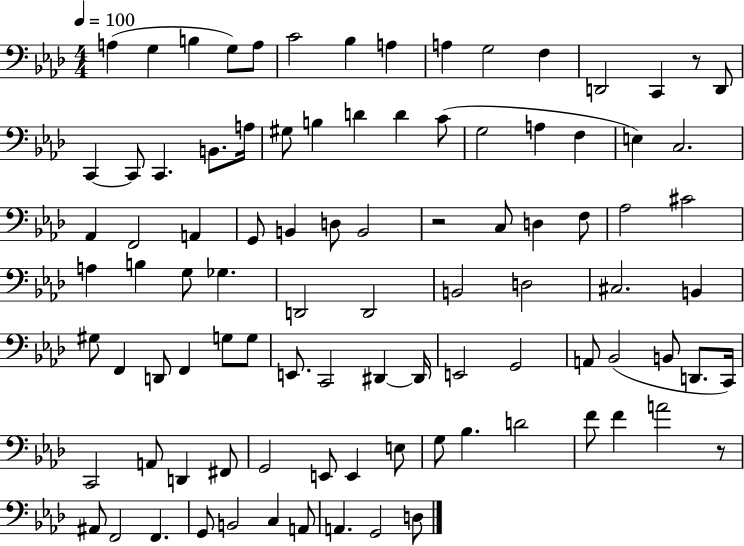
{
  \clef bass
  \numericTimeSignature
  \time 4/4
  \key aes \major
  \tempo 4 = 100
  a4( g4 b4 g8) a8 | c'2 bes4 a4 | a4 g2 f4 | d,2 c,4 r8 d,8 | \break c,4~ c,8 c,4. b,8. a16 | gis8 b4 d'4 d'4 c'8( | g2 a4 f4 | e4) c2. | \break aes,4 f,2 a,4 | g,8 b,4 d8 b,2 | r2 c8 d4 f8 | aes2 cis'2 | \break a4 b4 g8 ges4. | d,2 d,2 | b,2 d2 | cis2. b,4 | \break gis8 f,4 d,8 f,4 g8 g8 | e,8. c,2 dis,4~ dis,16 | e,2 g,2 | a,8 bes,2( b,8 d,8. c,16) | \break c,2 a,8 d,4 fis,8 | g,2 e,8 e,4 e8 | g8 bes4. d'2 | f'8 f'4 a'2 r8 | \break ais,8 f,2 f,4. | g,8 b,2 c4 a,8 | a,4. g,2 d8 | \bar "|."
}